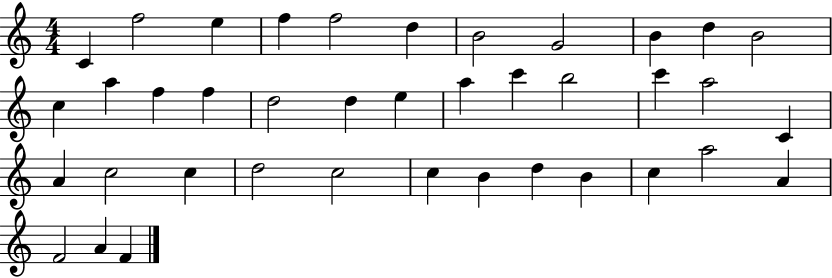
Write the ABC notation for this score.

X:1
T:
M:4/4
L:1/8
K:C
C2 f4 e2 | f2 f4 d2 | B4 G4 | B2 d2 B4 |
c2 a2 f2 f2 | d4 d2 e2 | a2 c'2 b4 | c'2 a4 C2 |
A2 c4 c2 | d4 c4 | c2 B2 d2 B2 | c2 a4 A2 |
F4 A2 F2 |]